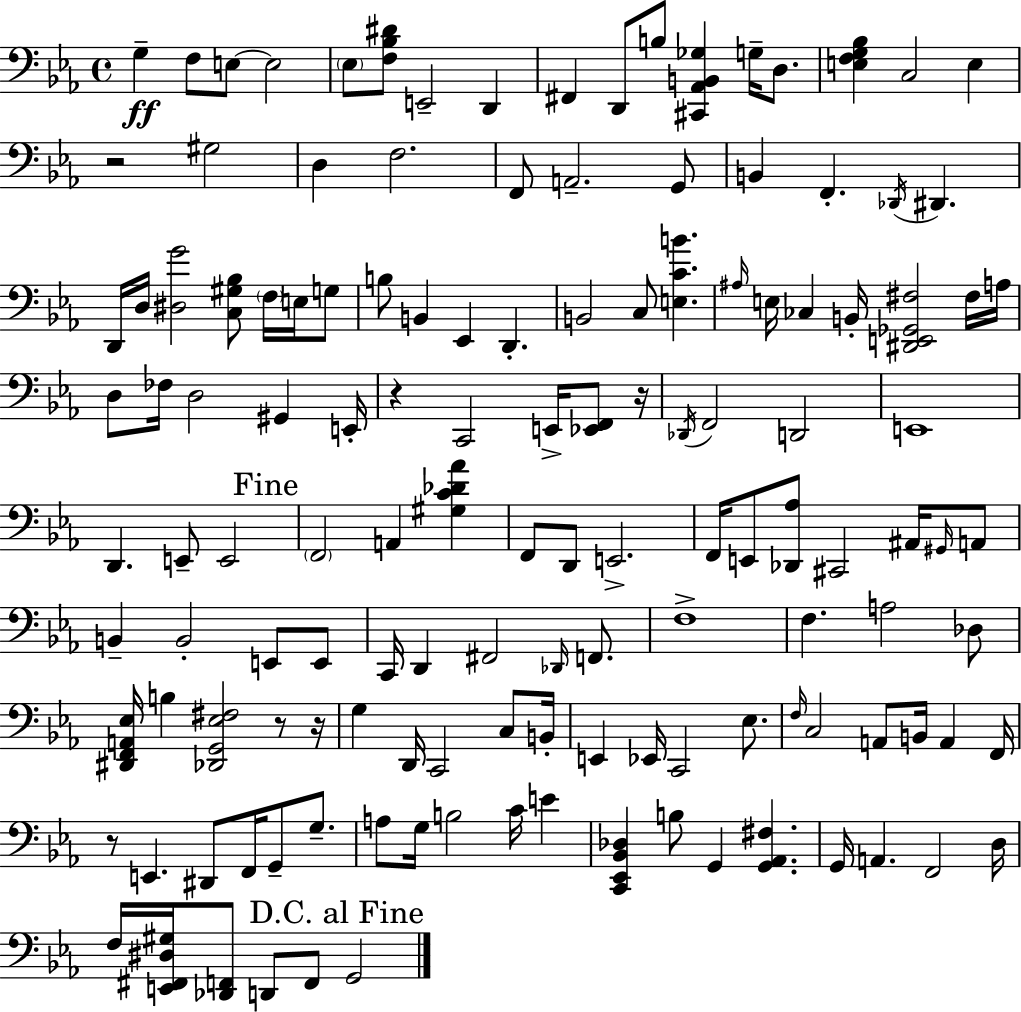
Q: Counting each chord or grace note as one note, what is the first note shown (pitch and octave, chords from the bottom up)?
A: G3